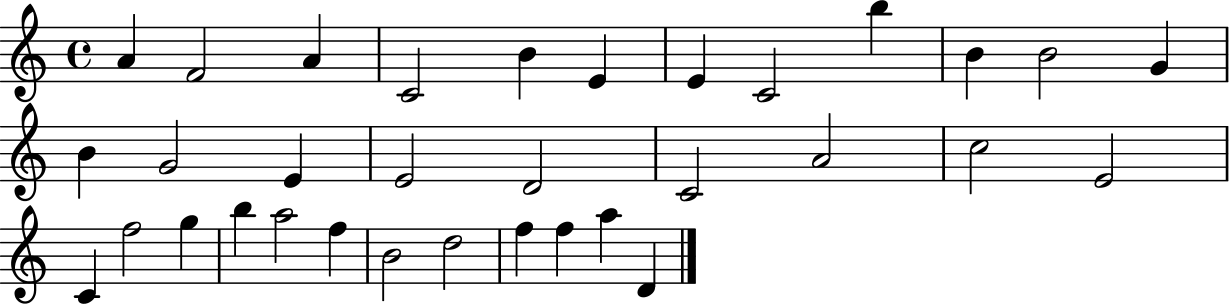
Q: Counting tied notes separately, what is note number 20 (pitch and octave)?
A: C5